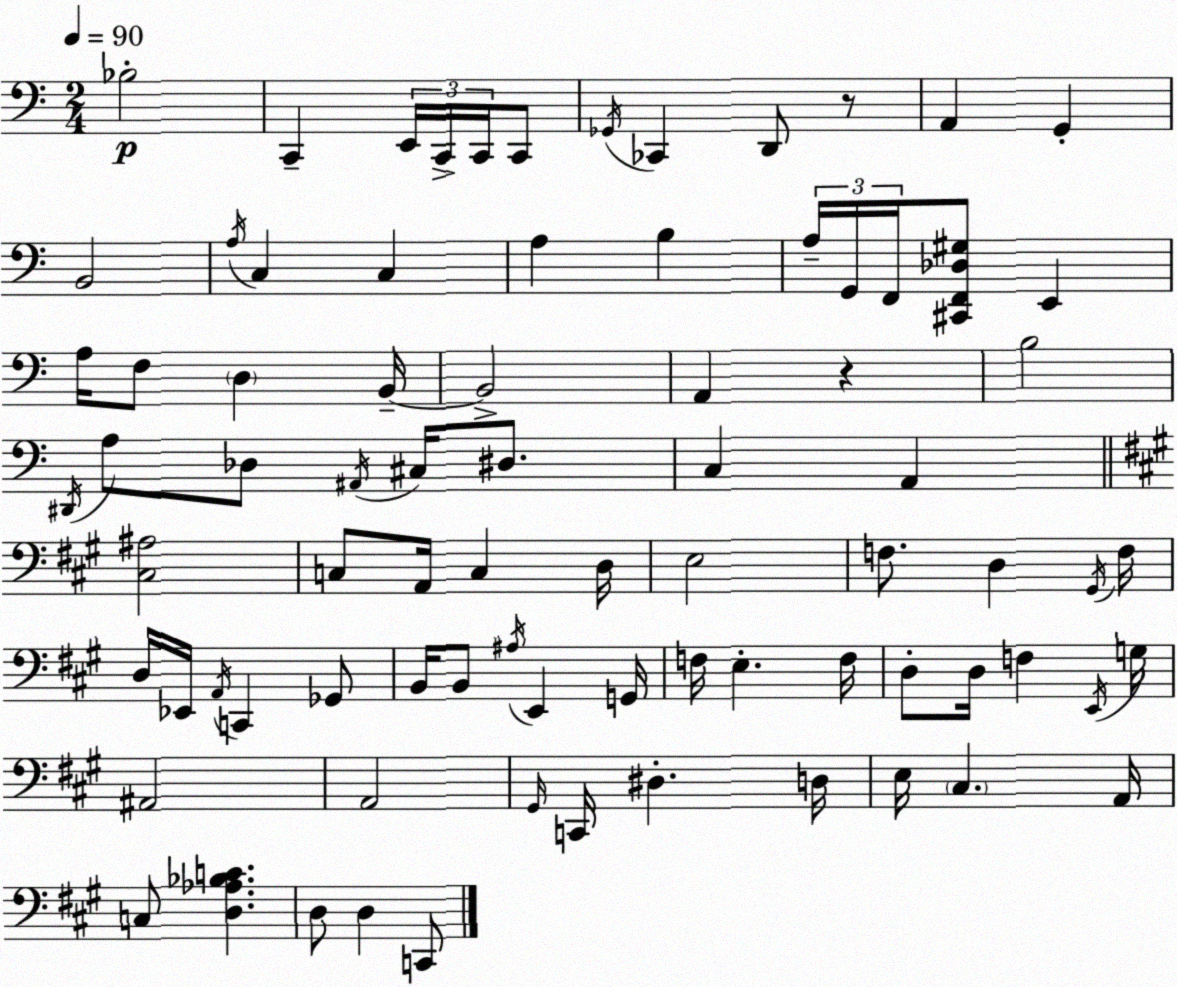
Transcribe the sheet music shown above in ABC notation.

X:1
T:
M:2/4
L:1/8
Q:1/4=90
K:Am clef=bass
!p!._B,4 | !tenuto!C,,2 (3E,,/2 !accent!C,,/2 C,,/2 C,, | {/_G,,/2} _C,,2 D,, z | A,,2 .G,,2 |
B,,4 | {/A,/2} C,2 C,2 | A,2 B,2 | (3!tenuto!A,/2 G,,/2 F,,/2 [^C,,F,,_D,^G,] E,,2 |
A,/2 F, D,2 !tenuto!B,,/2- | !accent!B,,4 | A,,2 z2 | B,4 |
{/^D,,/2} A, _D, {/^A,,/2} ^C,/2 ^D,3/2 | C,2 A,,2 ||
K:A clef=bass
[C,^A,]4 | =C, A,,/2 =C,2 D,/2 | E,4 | =F,3/2 D,2 {/G,,/2} =F,/2 |
D,/2 _E,,/2 {/A,,/2} =C,,2 _G,, | B,,/2 B,, {/^A,/2} E,,2 =G,,/2 | =F,/2 .E,3 =F,/2 | .D, D,/2 =F,2 {/E,,/2} =G,/2 |
^A,,4 | A,,4 | {G,,/2} =C,,/2 .^D,3 =D,/2 | E,/2 C,3 A,,/2 |
=C, [D,_A,_B,=C]3 | D, D,2 =C,, |]